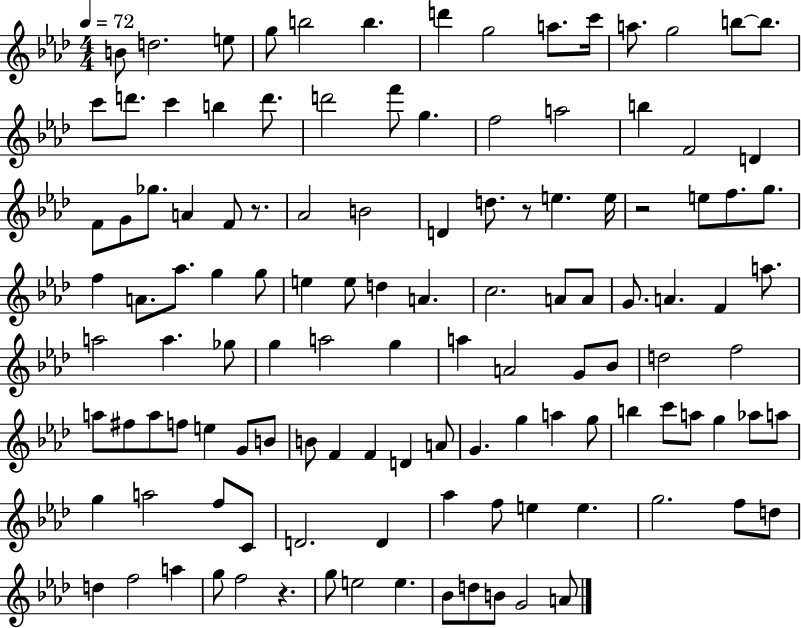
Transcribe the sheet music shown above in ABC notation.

X:1
T:
M:4/4
L:1/8
Q:1/4=72
K:Ab
=B =d6 =e | g =b4 =b3 | =d'2 g4 =a3/2 c'/2 | =a3/2 g4 =b- =b3/2 |
c' =d'3/2 c'2 =b2 =d'3/2 | =d'4 f' g3 | f4 =a4 | =b2 F4 =D2 |
F G _g3/2 =A2 F z3/2 | A4 =B4 | =D2 =d3/2 z =e3 =e/2 | z4 =e f3/2 g3/2 |
f2 =A3/2 _a3/2 g2 g | =e2 =e =d2 =A3 | c6 =A =A | G3/2 =A3 F2 =a3/2 |
=a4 =a3 _g | g2 =a4 g2 | =a2 =A4 G B | =d4 f4 |
=a ^f =a =f =e2 G =B | =B F2 F2 =D2 =A | G3 g2 =a2 g | =b2 c' =a g2 _a =a |
g2 =a4 f C | =D6 =D2 | a2 f =e2 =e3 | g6 f =d |
=d2 f4 =a2 | g f4 z3 | g =e4 =e3 | B =d =B G4 =A |]